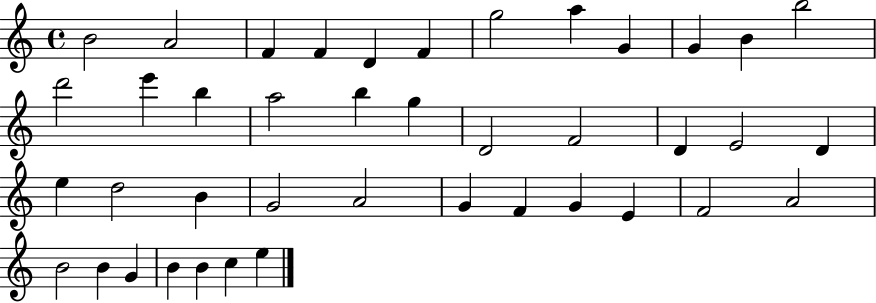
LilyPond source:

{
  \clef treble
  \time 4/4
  \defaultTimeSignature
  \key c \major
  b'2 a'2 | f'4 f'4 d'4 f'4 | g''2 a''4 g'4 | g'4 b'4 b''2 | \break d'''2 e'''4 b''4 | a''2 b''4 g''4 | d'2 f'2 | d'4 e'2 d'4 | \break e''4 d''2 b'4 | g'2 a'2 | g'4 f'4 g'4 e'4 | f'2 a'2 | \break b'2 b'4 g'4 | b'4 b'4 c''4 e''4 | \bar "|."
}